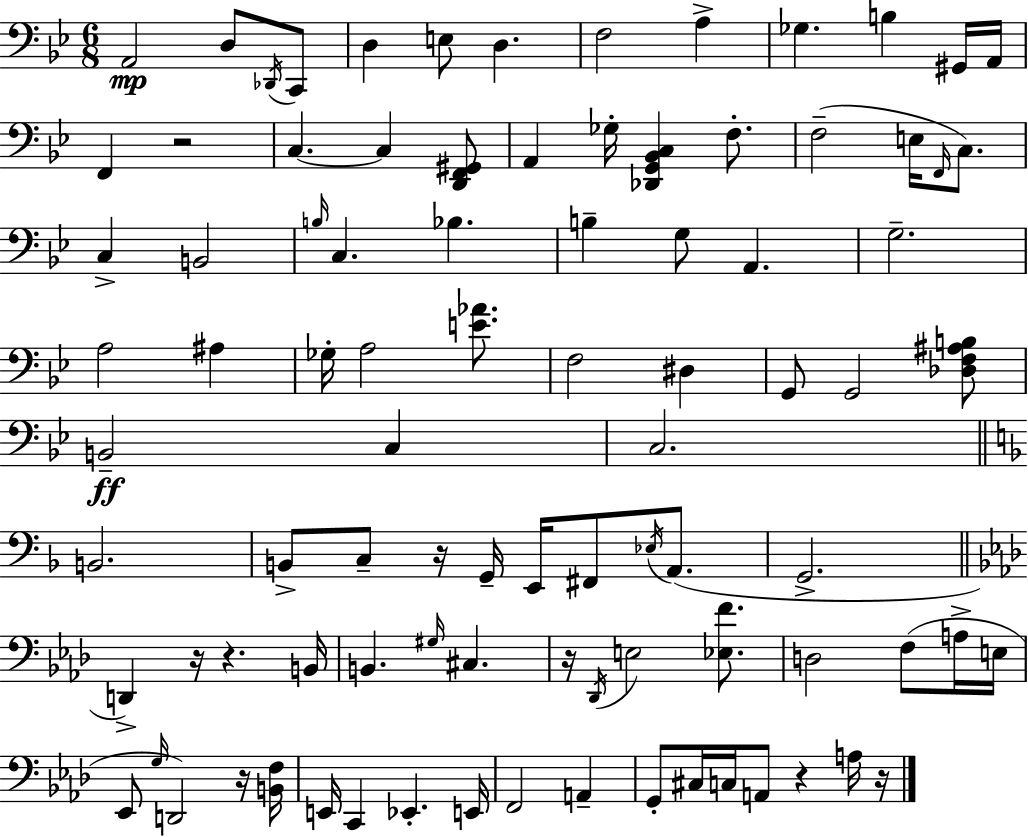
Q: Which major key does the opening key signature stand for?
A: Bb major